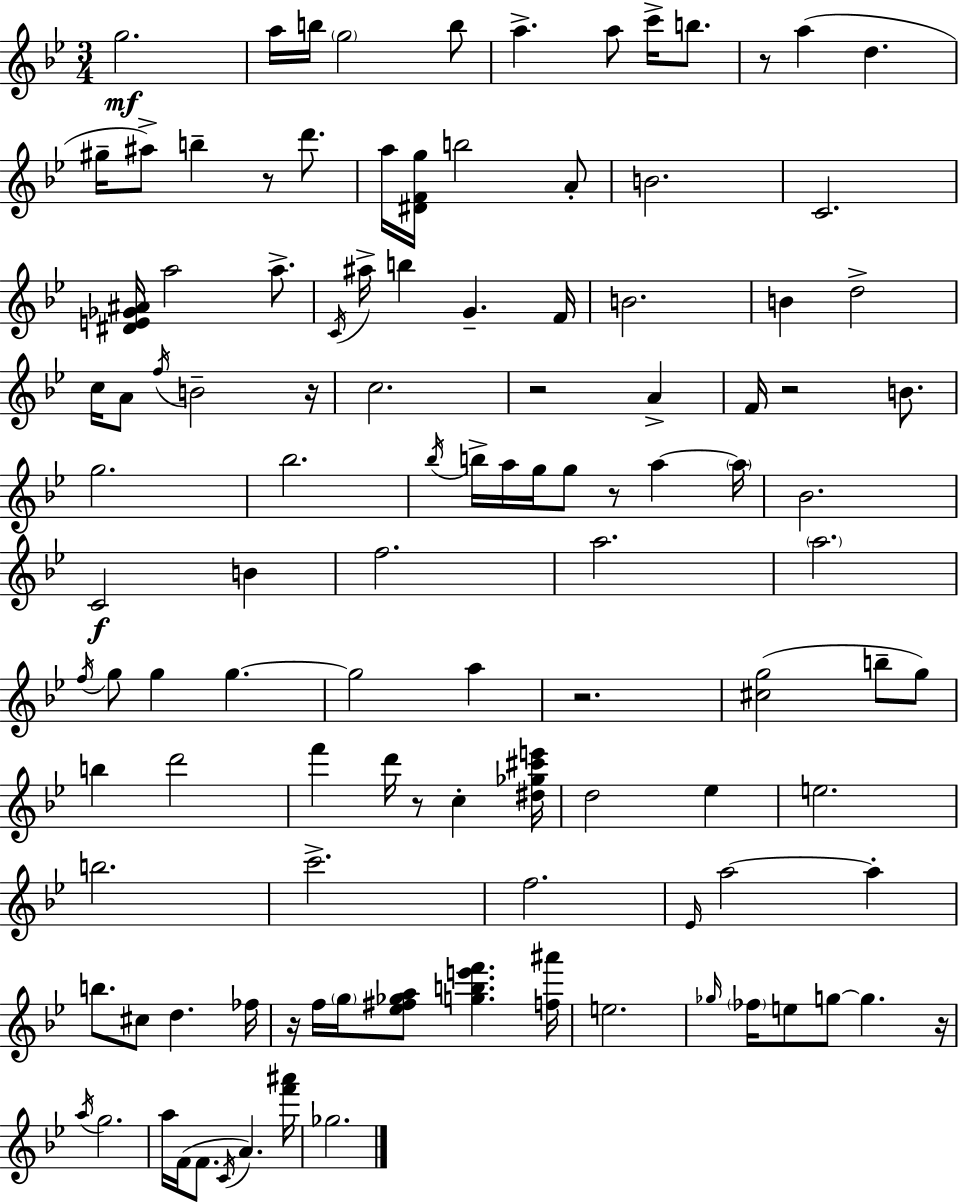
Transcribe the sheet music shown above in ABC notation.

X:1
T:
M:3/4
L:1/8
K:Gm
!mf!g6 | a/2 =b/2 g4 =b | !accent!a3 a !accent!c'/2 =b3/2 | z (a2 d3 |
!tenuto!^g/2 !accent!^a) !tenuto!=b2 z d'3/2 | a/2 [^DFg]/2 =b4 .A | =B6 | C6 |
[^D=E_G^A]/2 =a4 !accent!=a3/2 | {/C/2} !accent!^a/2 =b2 !tenuto!G3 F/2 | =B6 | =B2 !accent!d4 |
c/2 A {/f/2} !tenuto!=B4 z/2 | c6 | z4 !accent!A2 | F/2 z4 =B3/2 |
g6 | b6 | {/b/2} !accent!=b/2 a/2 g/2 g z a2- a/2 | B6 |
!f!C4 =B2 | f6 | a6 | a6 |
{/f/2} g g2 g3- | g4 a2 | z6 | ([^cg]4 !tenuto!=b g) |
=b2 d'4 | f'2 d'/2 z .c2 [^d_g^c'=e']/2 | d4 e2 | =e6 |
=b6 | !accent!c'6 | f6 | {E/2} a4- .a2 |
=b3/2 ^c d3 _f/2 | z/2 f/2 g/2 [e^f_ga] [=g=b=e'=f']3 [=f^a']/2 | =e6 | {_g/2} _f/2 =e =g- =g3 z/2 |
{/a/2} g6 | a/2 (F/2 F3/2 {/C/2} A3) [f'^a']/2 | _g6 |]